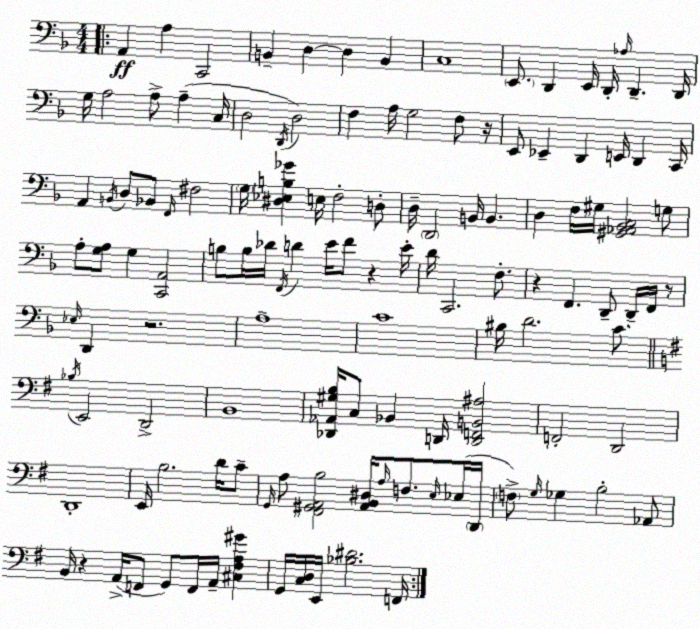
X:1
T:
M:4/4
L:1/8
K:F clef=bass
|: !ff!A,,2 A,2 C,,4 | !tenuto!=B,,2 D,2- D,2 =B,,2 | C,8 | E,,3/2 D,,2 E,,/2 .D,,/2 {_A,/2} !tenuto!D,,3 D,,/2 |
G,/2 A,4 !accent!A, (!tenuto!A,2 C,/2 | D,4 {/D,,/2} D,4) | F,2 A,/2 G,4 F, z/2 | E,, !tenuto!_E,,2 D,,2 =E,,/2 D,,2 C,,/2 |
A,,2 {/=B,,/2} D, _B,, {F,,/2} ^F,4 | G,/2 [^D,_E,=B,_G]2 =E,/2 .F,4 .=D, | !tenuto!D,/2 D,,4 =B,,/2 =B,,3 | D,2 F,/2 ^G,/2 [^G,,_A,,B,,C,]4 =G, |
.A, [G,A,] G,2 [C,,A,,]4 | =B, =B,/2 _D/2 {/F,,/2} =D2 E/2 F z2 .E/2 | D/2 C,,6 .F,3/2 | z2 F,,3 !tenuto!D,, !tenuto!D,,/2 F,,/2 z |
{_E,/2} D,,2 z6 | !tenuto!A,8 | C8 | ^B,/2 D6 C3/2 ||
K:Em clef=bass
{/_B,/2} E,,4 !accent!D,,4 | B,,8 | [_D,,_A,,^G,B,]/2 C, _B,,2 =D,,/2 [=D,,=F,,=B,,^A,]4 | .=F,,4 D,,4 |
.D,,8 | E,,/2 B,6 D/2 !tenuto!C | {G,,/2} A, [F,,^G,,A,,B,]4 [A,,B,,^D,]/2 {A,/2} =F,3/2 {E,/2} (_E,/2 =D,,/2 | !accent!=F,) {G,/2} _G,2 .B,4 _A,, |
B,,/2 z2 (!accent!A,,/2 =F,, G,,) =F,,/2 !tenuto!A,,/2 [^C,^F,A,^G]2 | G,,/2 [C,D,]/2 E,,/2 [_B,^D]6 =F,,/2 :|